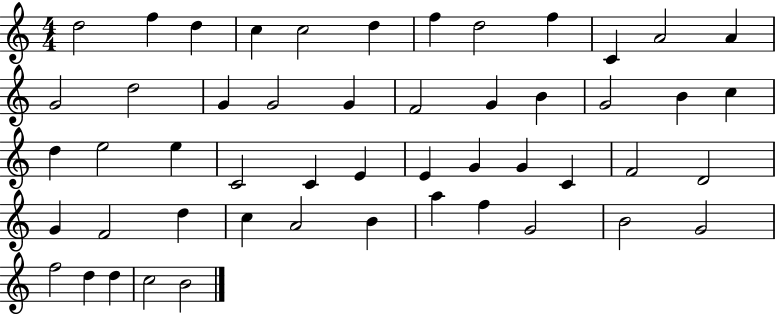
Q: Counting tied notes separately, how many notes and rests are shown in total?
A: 51